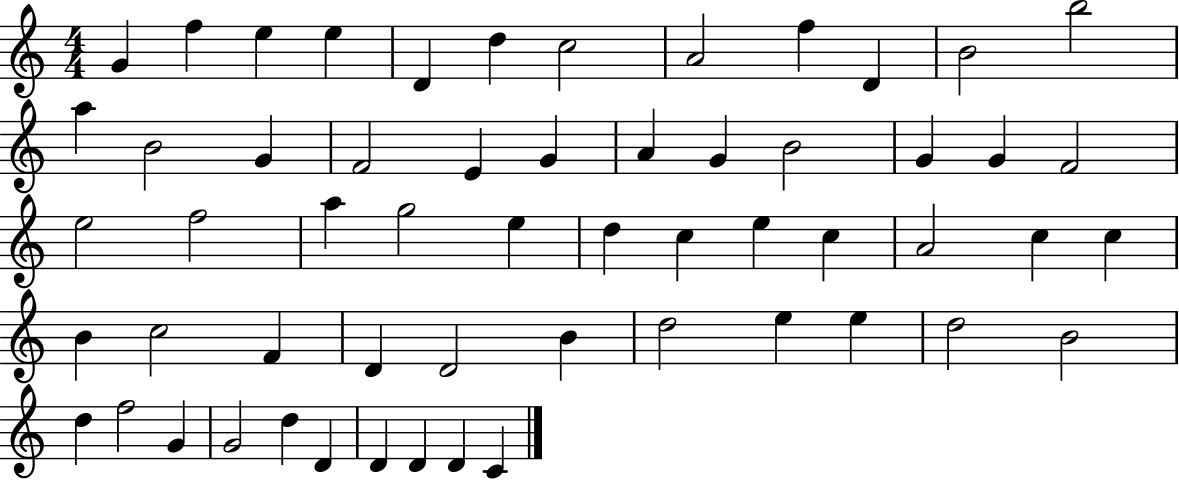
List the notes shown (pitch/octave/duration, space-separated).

G4/q F5/q E5/q E5/q D4/q D5/q C5/h A4/h F5/q D4/q B4/h B5/h A5/q B4/h G4/q F4/h E4/q G4/q A4/q G4/q B4/h G4/q G4/q F4/h E5/h F5/h A5/q G5/h E5/q D5/q C5/q E5/q C5/q A4/h C5/q C5/q B4/q C5/h F4/q D4/q D4/h B4/q D5/h E5/q E5/q D5/h B4/h D5/q F5/h G4/q G4/h D5/q D4/q D4/q D4/q D4/q C4/q